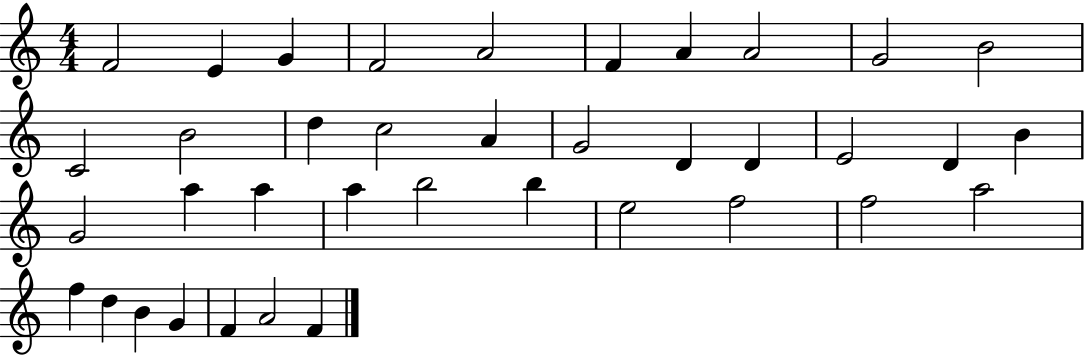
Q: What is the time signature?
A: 4/4